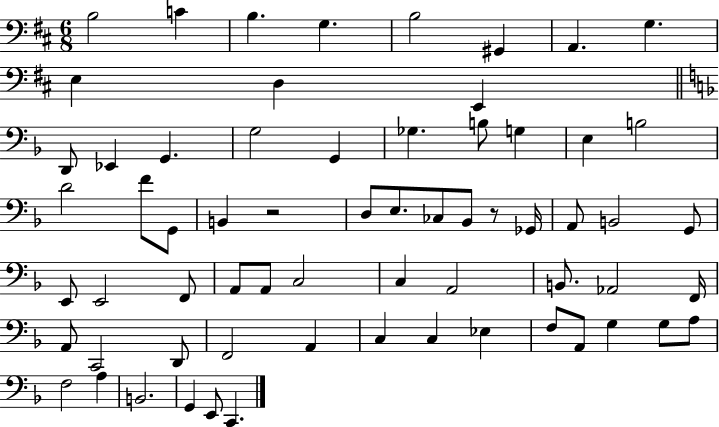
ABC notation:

X:1
T:
M:6/8
L:1/8
K:D clef=bass
B,4 =C2 | B,3 G,3 | B,4 ^G,,2 | A,,3 G,3 |
E,2 D,2 E,,2 ||
K:F clef=bass
D,, _E,,2 G,,3 | G,4 G,,2 | _G,3 =B, =G,2 | E,2 =B,4 |
D4 F G,, | =B,,2 z4 | D, E,3/2 _C, B,, z _G,,/2 | A,, =B,,4 G,, |
E,, E,,4 F,, | A,, A,, C,4 | C,2 A,,4 | =B,,3/2 _A,,4 F,,/2 |
A,, C,,4 D,, | F,,4 A,,2 | C,2 C,2 _E,2 | F, A,, G,2 G, A, |
F,4 A,2 | =B,,6 | G,,2 E,, C,,3 |]